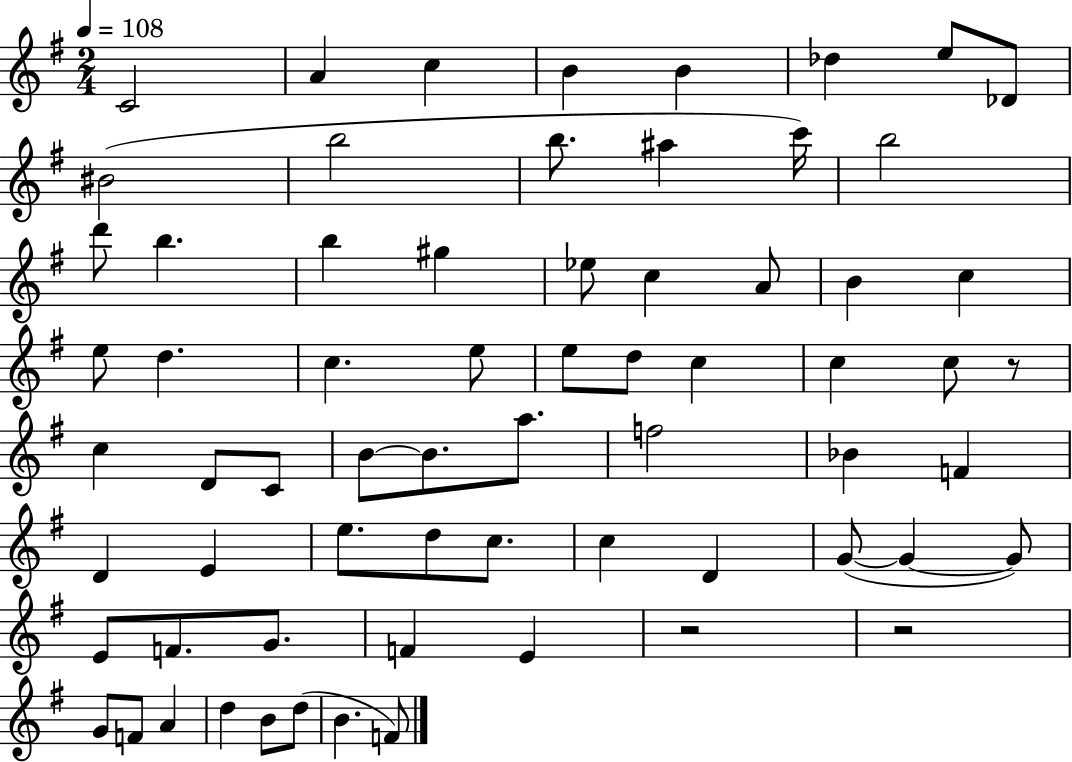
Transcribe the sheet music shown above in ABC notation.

X:1
T:
M:2/4
L:1/8
Q:1/4=108
K:G
C4 | A2 c2 | B2 B2 | _d2 e _D |
(^B4 | b4 | b3/2 ^a2 c'/2) | b4 |
d' b3 | b2 ^g2 | _e c2 A | B2 c2 |
e d3 | c3 e | e d c2 | c2 c z |
c2 D C | B- B3/2 a3/2 | =f4 | _B2 =F2 |
D2 E2 | e3/2 d c3/2 | c2 D2 | (G- G2- G) |
E =F3/2 G3/2 | =F2 E2 | z4 | z4 |
G =F A2 | d2 B (d | B3 =F) |]